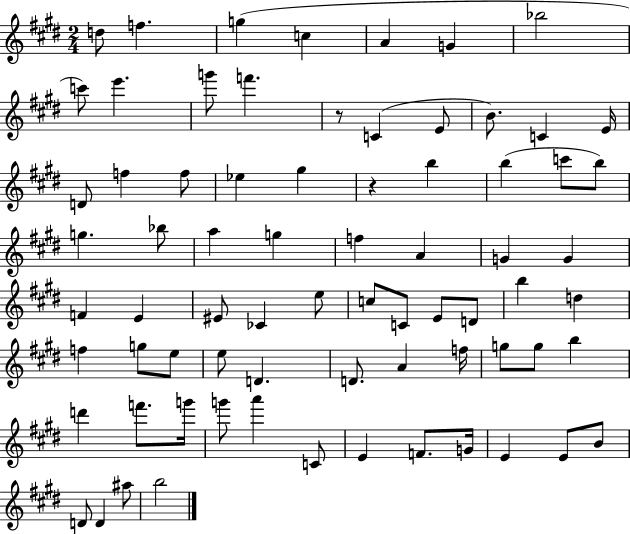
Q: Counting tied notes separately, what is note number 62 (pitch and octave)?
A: E4